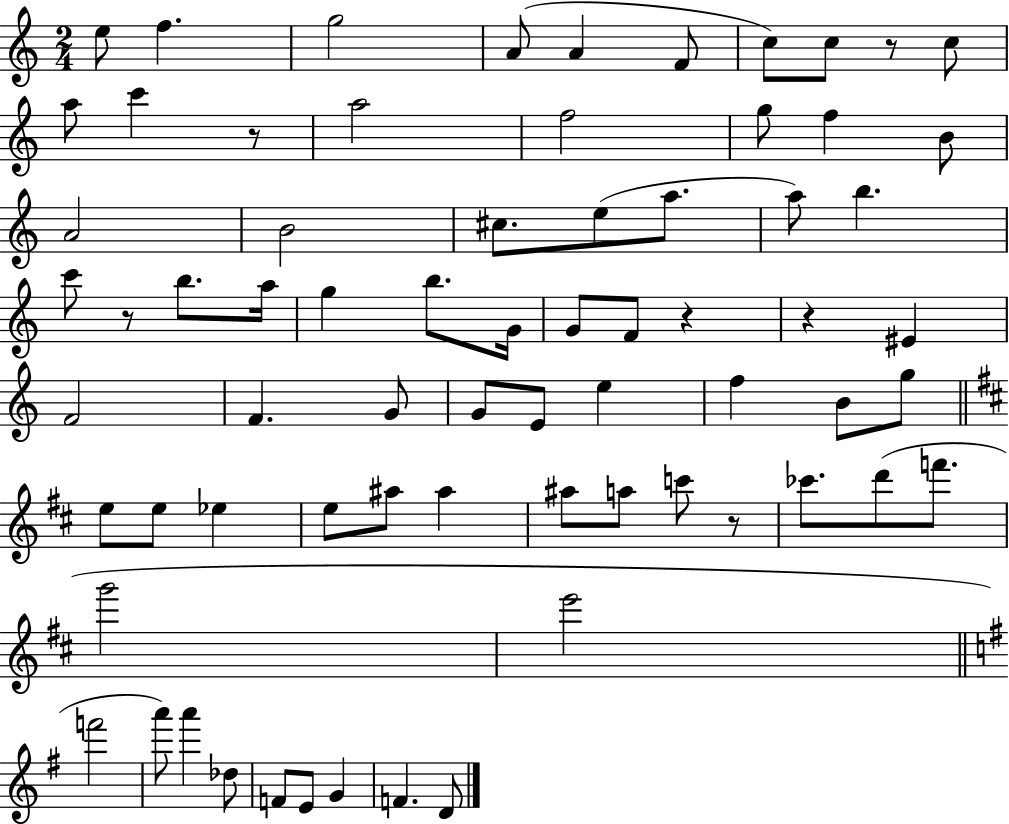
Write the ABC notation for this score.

X:1
T:
M:2/4
L:1/8
K:C
e f3 | g4 | (A A2 F | c) c z c |
a c'2 z | a4 | f4 | g f2 B |
A4 | B4 | ^c3/2 (e a3/2 | a) b3 |
c' z b3/2 a/2 | g2 b3/2 G/2 | G F z2 | z2 ^E2 |
F4 | F3 G | G E e2 | f2 B g ||
K:D
e e _e2 | e ^a ^a2 | ^a =a =c' z | _c'3/2 (d' =f'3/2 |
g'4 | e'4 ||
K:Em
=f'4 | a') a'2 _d | =F E G2 | =F3 D |]